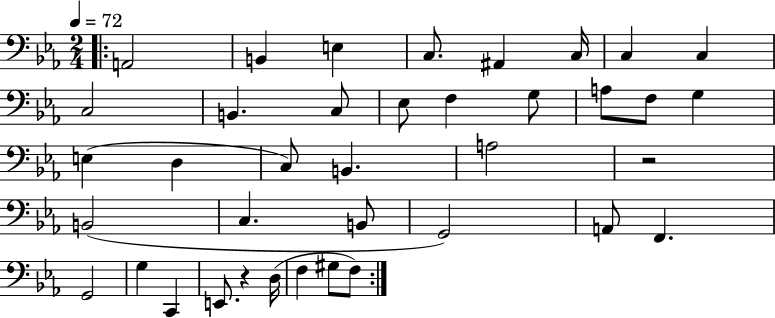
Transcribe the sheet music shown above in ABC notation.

X:1
T:
M:2/4
L:1/8
Q:1/4=72
K:Eb clef=bass
|: =A,,4 | =B,,2 =E,2 | C,3/2 ^A,,2 C,/2 | C,2 C,2 |
C,4 | =B,,3 C, | E, F,2 G, | =A, F, G,2 |
(=E,2 D,2 | C,) =B,,3 | =A,4 | z4 |
(=B,,4 | C,3 =B,, | G,,4) | =A,, F,,3 |
G,,4 | G,2 C,,2 | =E,,3/2 z2 (D,/2 | F,2 ^G, F,) :|